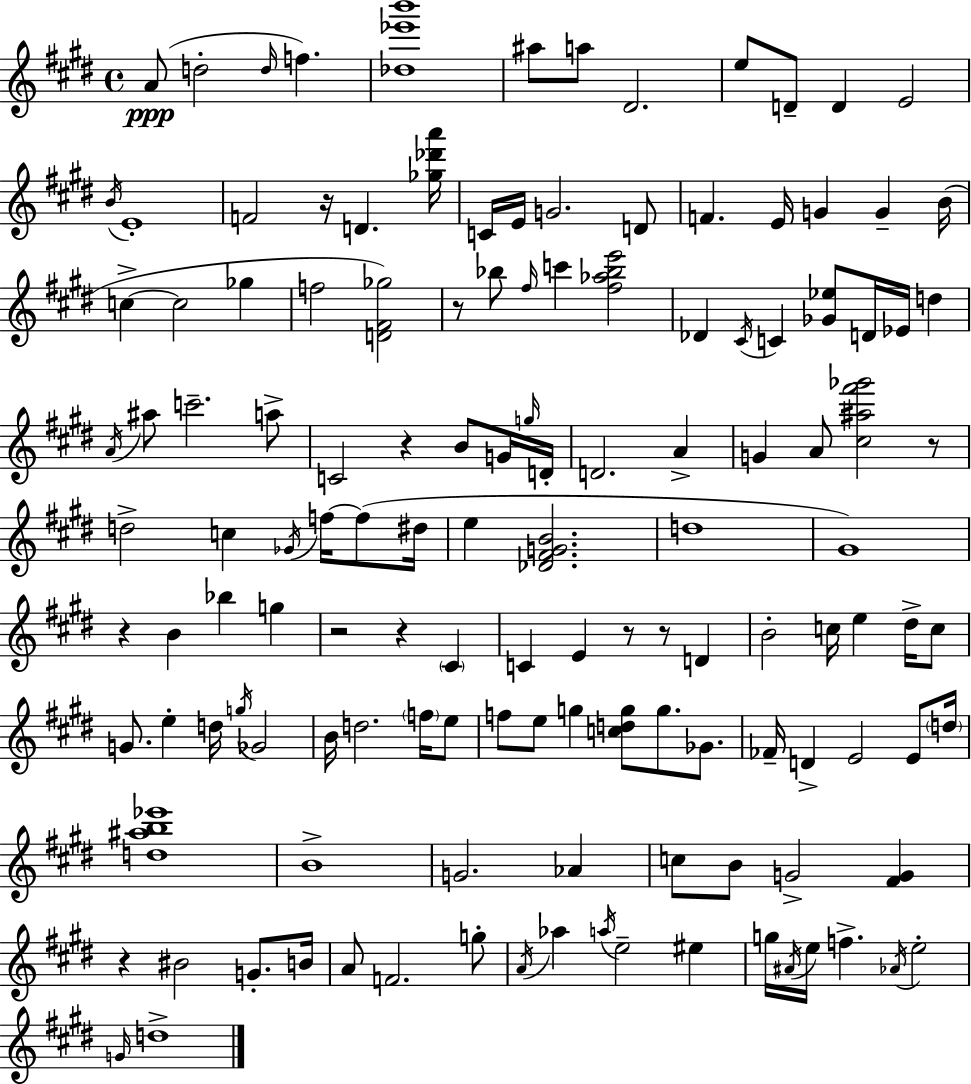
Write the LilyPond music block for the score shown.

{
  \clef treble
  \time 4/4
  \defaultTimeSignature
  \key e \major
  a'8(\ppp d''2-. \grace { d''16 }) f''4. | <des'' ees''' b'''>1 | ais''8 a''8 dis'2. | e''8 d'8-- d'4 e'2 | \break \acciaccatura { b'16 } e'1-. | f'2 r16 d'4. <ges'' des''' a'''>16 | c'16 e'16 g'2. d'8 | f'4. e'16 g'4 g'4-- b'16( | \break c''4->~ c''2 ges''4 | f''2 <d' fis' ges''>2) | r8 bes''8 \grace { fis''16 } c'''4 <fis'' aes'' bes'' e'''>2 | des'4 \acciaccatura { cis'16 } c'4 <ges' ees''>8 d'16 ees'16 d''4 | \break \acciaccatura { a'16 } ais''8 c'''2.-- a''8-> | c'2 r4 b'8 g'16 \grace { g''16 } d'16-. | d'2. a'4-> | g'4 a'8 <cis'' ais'' fis''' ges'''>2 r8 | \break d''2-> c''4 \acciaccatura { ges'16 } f''16~ f''8( dis''16 | e''4 <des' fis' g' b'>2. | d''1 | gis'1) | \break r4 b'4 bes''4 g''4 | r2 r4 \parenthesize cis'4 | c'4 e'4 r8 r8 d'4 | b'2-. c''16 e''4 dis''16-> c''8 | \break g'8. e''4-. d''16 \acciaccatura { g''16 } ges'2 | b'16 d''2. \parenthesize f''16 e''8 | f''8 e''8 g''4 <c'' d'' g''>8 g''8. ges'8. | fes'16-- d'4-> e'2 e'8 \parenthesize d''16 | \break <d'' ais'' b'' ees'''>1 | b'1-> | g'2. aes'4 | c''8 b'8 g'2-> <fis' g'>4 | \break r4 bis'2 g'8.-. b'16 | a'8 f'2. g''8-. | \acciaccatura { a'16 } aes''4 \acciaccatura { a''16 } e''2-- eis''4 | g''16 \acciaccatura { ais'16 } e''16 f''4.-> \acciaccatura { aes'16 } e''2-. | \break \grace { g'16 } d''1-> | \bar "|."
}